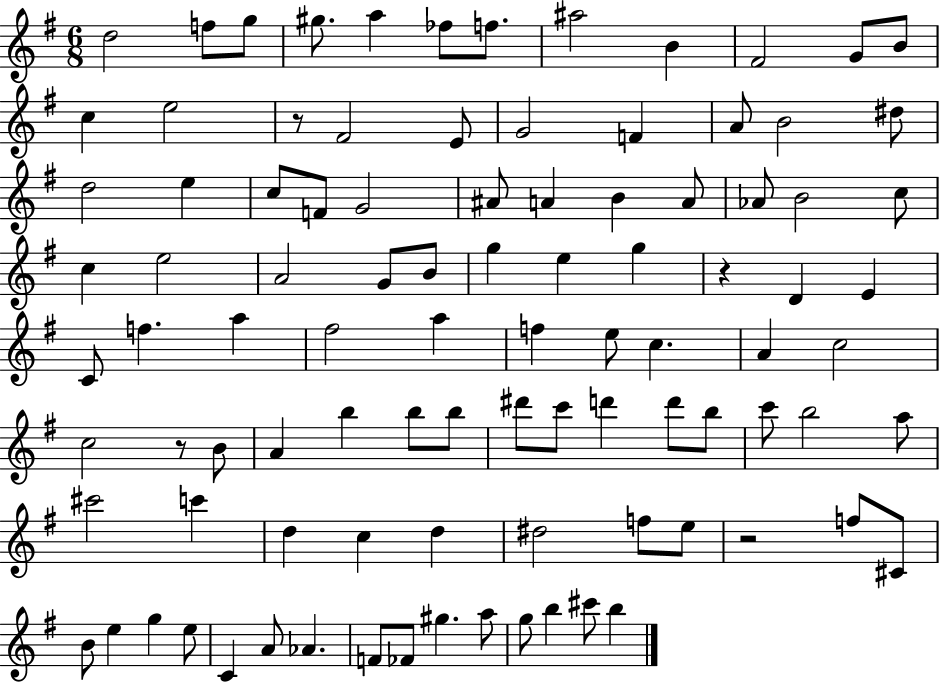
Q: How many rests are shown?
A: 4